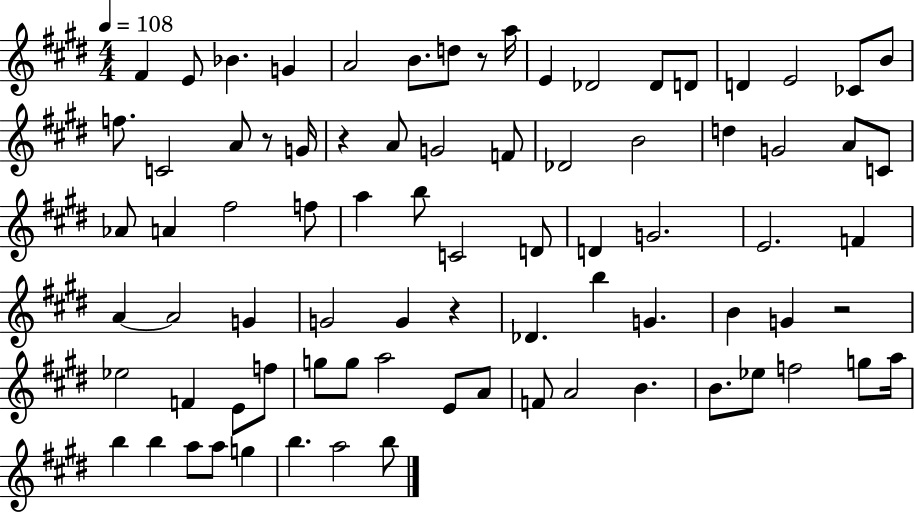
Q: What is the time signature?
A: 4/4